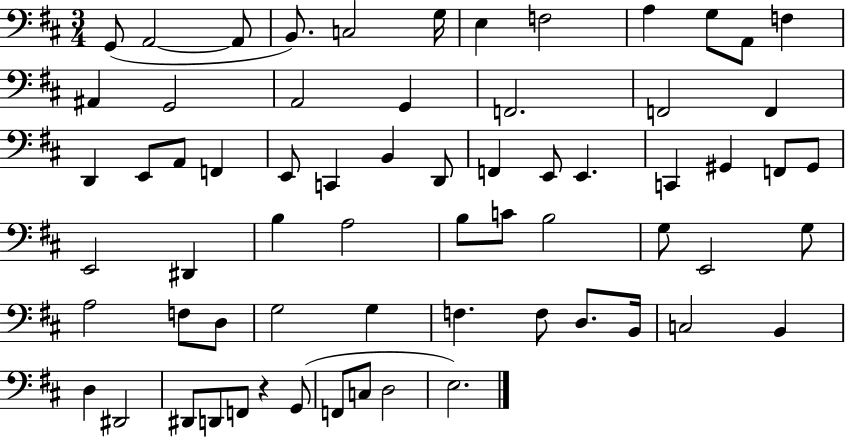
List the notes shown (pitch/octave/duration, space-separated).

G2/e A2/h A2/e B2/e. C3/h G3/s E3/q F3/h A3/q G3/e A2/e F3/q A#2/q G2/h A2/h G2/q F2/h. F2/h F2/q D2/q E2/e A2/e F2/q E2/e C2/q B2/q D2/e F2/q E2/e E2/q. C2/q G#2/q F2/e G#2/e E2/h D#2/q B3/q A3/h B3/e C4/e B3/h G3/e E2/h G3/e A3/h F3/e D3/e G3/h G3/q F3/q. F3/e D3/e. B2/s C3/h B2/q D3/q D#2/h D#2/e D2/e F2/e R/q G2/e F2/e C3/e D3/h E3/h.